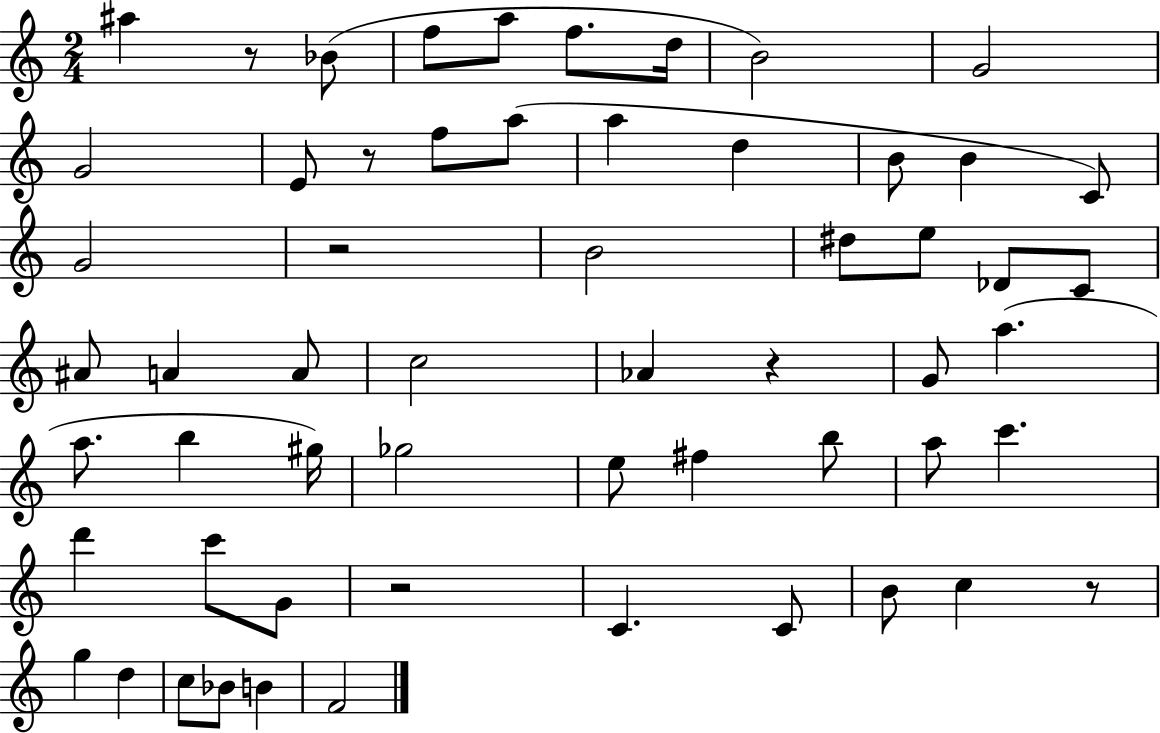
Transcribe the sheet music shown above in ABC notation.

X:1
T:
M:2/4
L:1/8
K:C
^a2 z (_B | f a f3/2 d/2 | B4) | G4 |
G4 | E z f (a | a2 d2 | B B2 C) |
G4 | z4 | B4 | ^d e _D C |
^A =A2 =A | c4 | _A2 z2 | G (a3 |
a3/2 b2 ^g/2) | _g4 | e ^f2 b | a c'3 |
d'2 c' G | z4 | C3 C | B c2 z |
g2 d2 | c _B =B2 | F4 |]